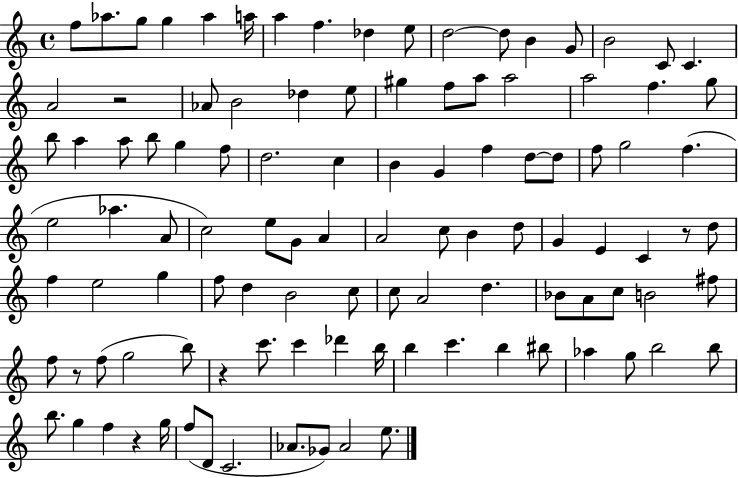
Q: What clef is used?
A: treble